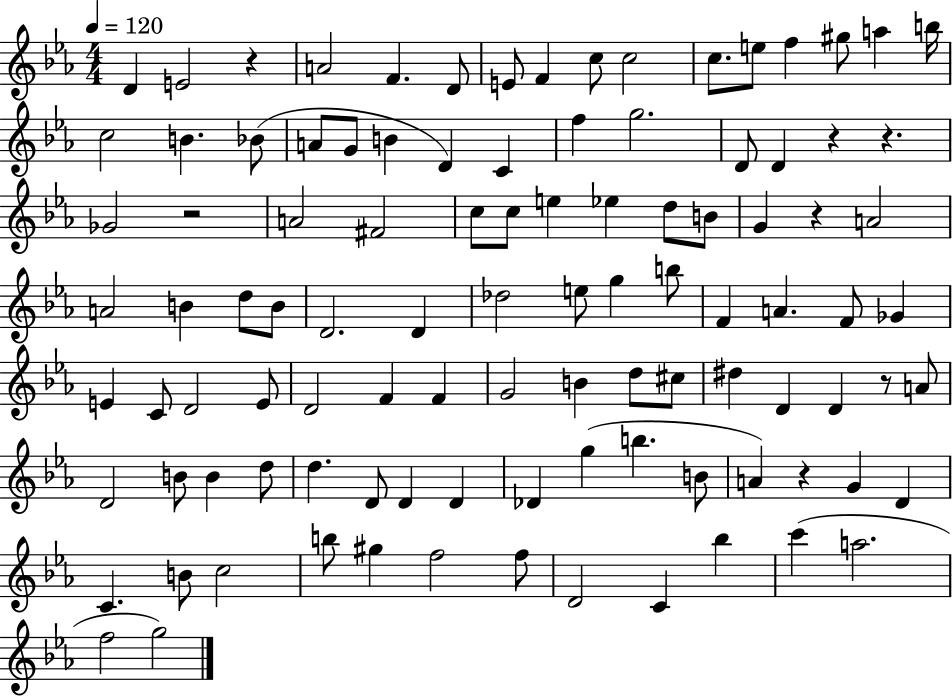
X:1
T:
M:4/4
L:1/8
Q:1/4=120
K:Eb
D2 =E4 z2 | =A4 F3 D | =E F2 c c4 | c3/2 =e f2 ^g =a2 =b/2 |
c4 =B3 (_B | =A G =B2 D2) C2 | f2 g6 | D D2 z2 z3 |
_G4 z4 | =A4 ^F4 | c c =e2 _e2 d =B | G2 z2 =A4 |
=A4 =B2 d =B | D6 D2 | _d4 =e g2 =b | F2 =A3 F _G2 |
=E2 C D4 =E | D4 F2 F2 | G4 =B2 d ^c | ^d2 =D2 =D2 z =A |
D4 =B =B2 d | d3 D D2 D2 | _D2 (g2 =b3 =B | =A2) z2 G2 D2 |
C3 =B c4 | =b ^g2 f4 f | D4 C2 b2 | (c'2 =a6 |
f4 g4) |]